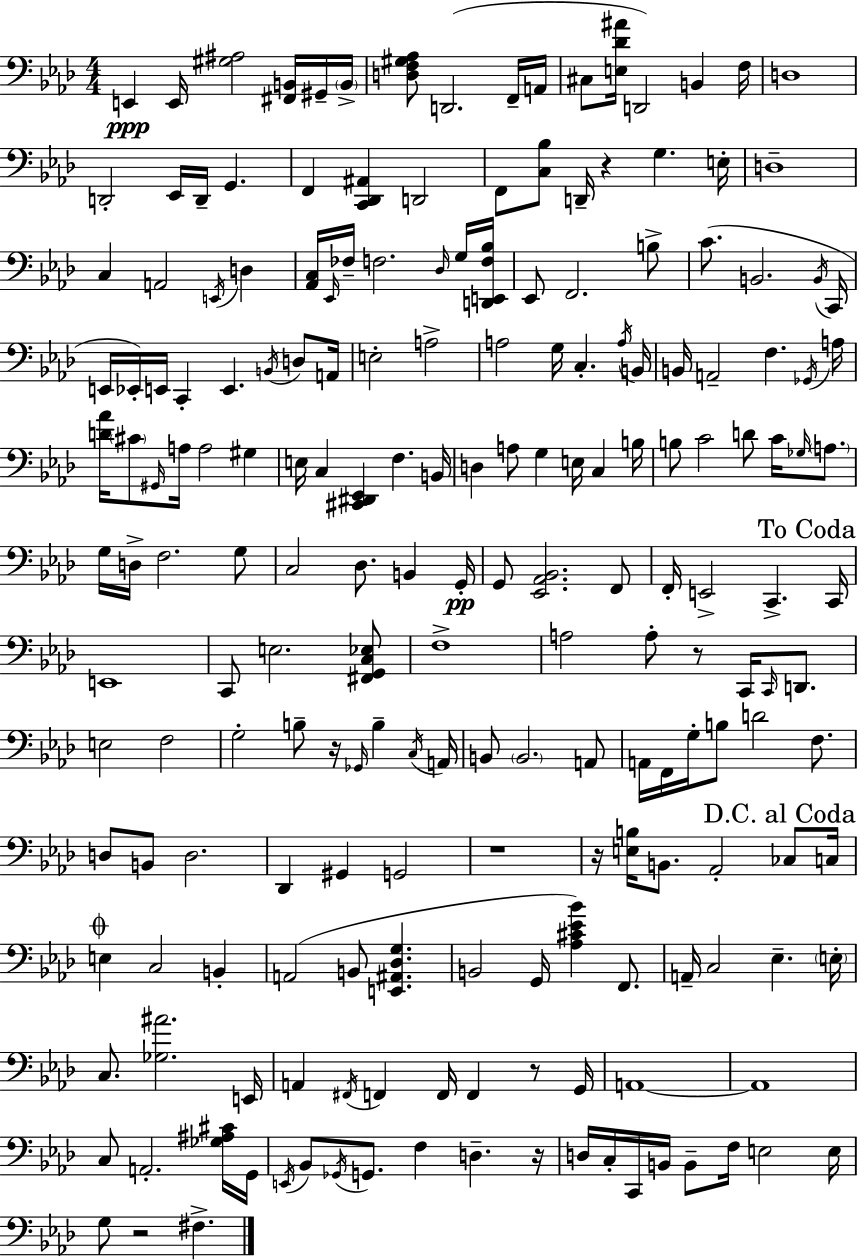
{
  \clef bass
  \numericTimeSignature
  \time 4/4
  \key aes \major
  e,4\ppp e,16 <gis ais>2 <fis, b,>16 gis,16-- \parenthesize b,16-> | <d f gis aes>8 d,2.( f,16-- a,16 | cis8 <e des' ais'>16 d,2) b,4 f16 | d1 | \break d,2-. ees,16 d,16-- g,4. | f,4 <c, des, ais,>4 d,2 | f,8 <c bes>8 d,16-- r4 g4. e16-. | d1-- | \break c4 a,2 \acciaccatura { e,16 } d4 | <aes, c>16 \grace { ees,16 } fes16-- f2. \grace { des16 } g16 <d, e, f bes>16 | ees,8 f,2. b8-> | c'8.( b,2. \acciaccatura { b,16 } c,16 | \break e,16 ees,16-.) e,16 c,4-. e,4. \acciaccatura { b,16 } d8 a,16 | e2-. a2-> | a2 g16 c4.-. \acciaccatura { a16 } b,16 | b,16 a,2-- f4. \acciaccatura { ges,16 } a16 | \break <d' aes'>16 \parenthesize cis'8 \grace { gis,16 } a16 a2 gis4 | e16 c4 <cis, dis, ees,>4 f4. b,16 | d4 a8 g4 e16 c4 b16 | b8 c'2 d'8 c'16 \grace { ges16 } \parenthesize a8. | \break g16 d16-> f2. g8 | c2 des8. b,4 g,16-.\pp | g,8 <ees, aes, bes,>2. f,8 | f,16-. e,2-> c,4.-> c,16 | \break \once \override Score.RehearsalMark.break-visibility = #begin-of-line-invisible \once \override Score.RehearsalMark.self-alignment-X = #RIGHT \mark "To Coda" e,1 | c,8 e2. <fis, g, c ees>8 | f1-> | a2 a8-. r8 c,16 \grace { c,16 } d,8. | \break e2 f2 | g2-. b8-- r16 \grace { ges,16 } b4-- \acciaccatura { c16 } a,16 | b,8 \parenthesize b,2. a,8 | a,16 f,16 g16-. b8 d'2 f8. | \break d8 b,8 d2. | des,4 gis,4 g,2 | r1 | r16 <e b>16 b,8. aes,2-. ces8 c16 | \break \once \override Score.RehearsalMark.break-visibility = #begin-of-line-invisible \once \override Score.RehearsalMark.self-alignment-X = #RIGHT \mark "D.C. al Coda" <>^\markup { \musicglyph "scripts.coda" } e4 c2 b,4-. | a,2( b,8 <e, ais, des g>4. | b,2 g,16 <aes cis' ees' bes'>4) f,8. | a,16-- c2 ees4.-- \parenthesize e16-. | \break c8. <ges ais'>2. e,16 | a,4 \acciaccatura { fis,16 } f,4 f,16 f,4 r8 g,16 | a,1~ | a,1 | \break c8 a,2.-. <ges ais cis'>16 g,16 | \acciaccatura { e,16 } bes,8 \acciaccatura { ges,16 } g,8. f4 d4.-- r16 | d16 c16-. c,16 b,16 b,8-- f16 e2 e16 | g8 r2 fis4.-> | \break \bar "|."
}